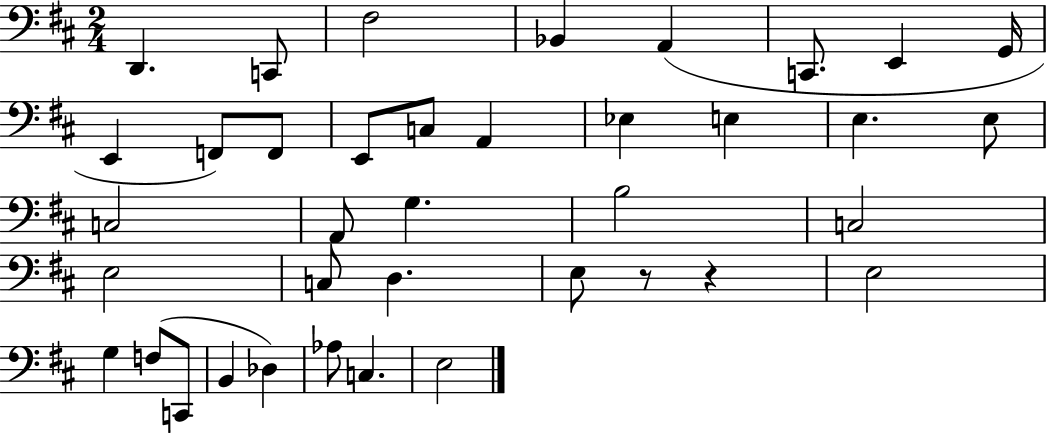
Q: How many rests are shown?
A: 2